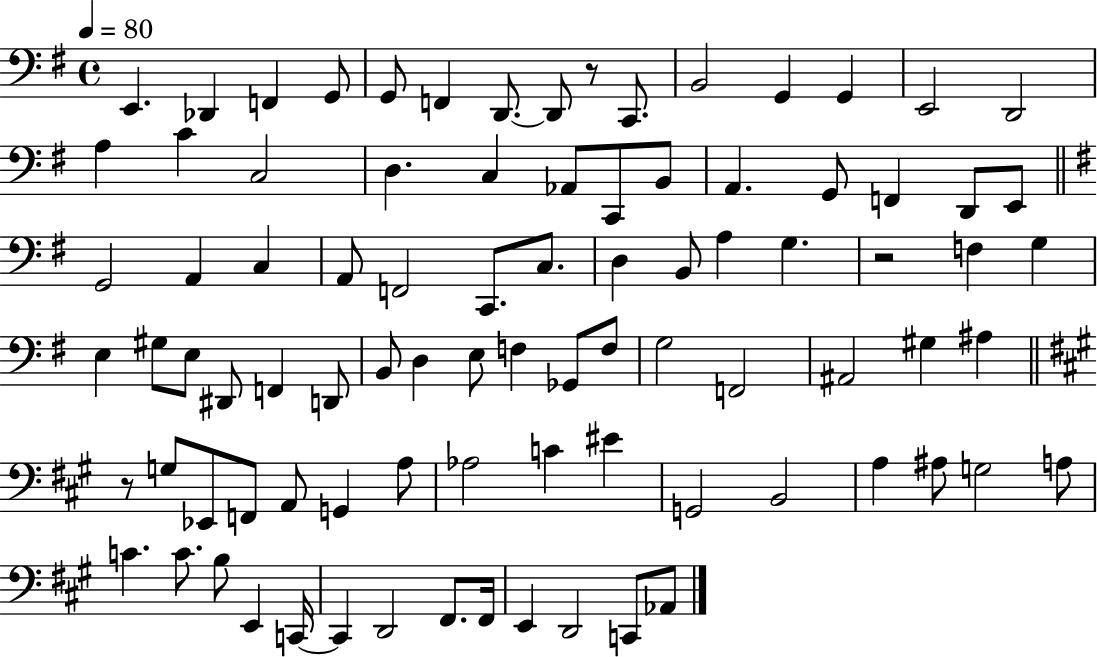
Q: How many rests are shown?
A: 3